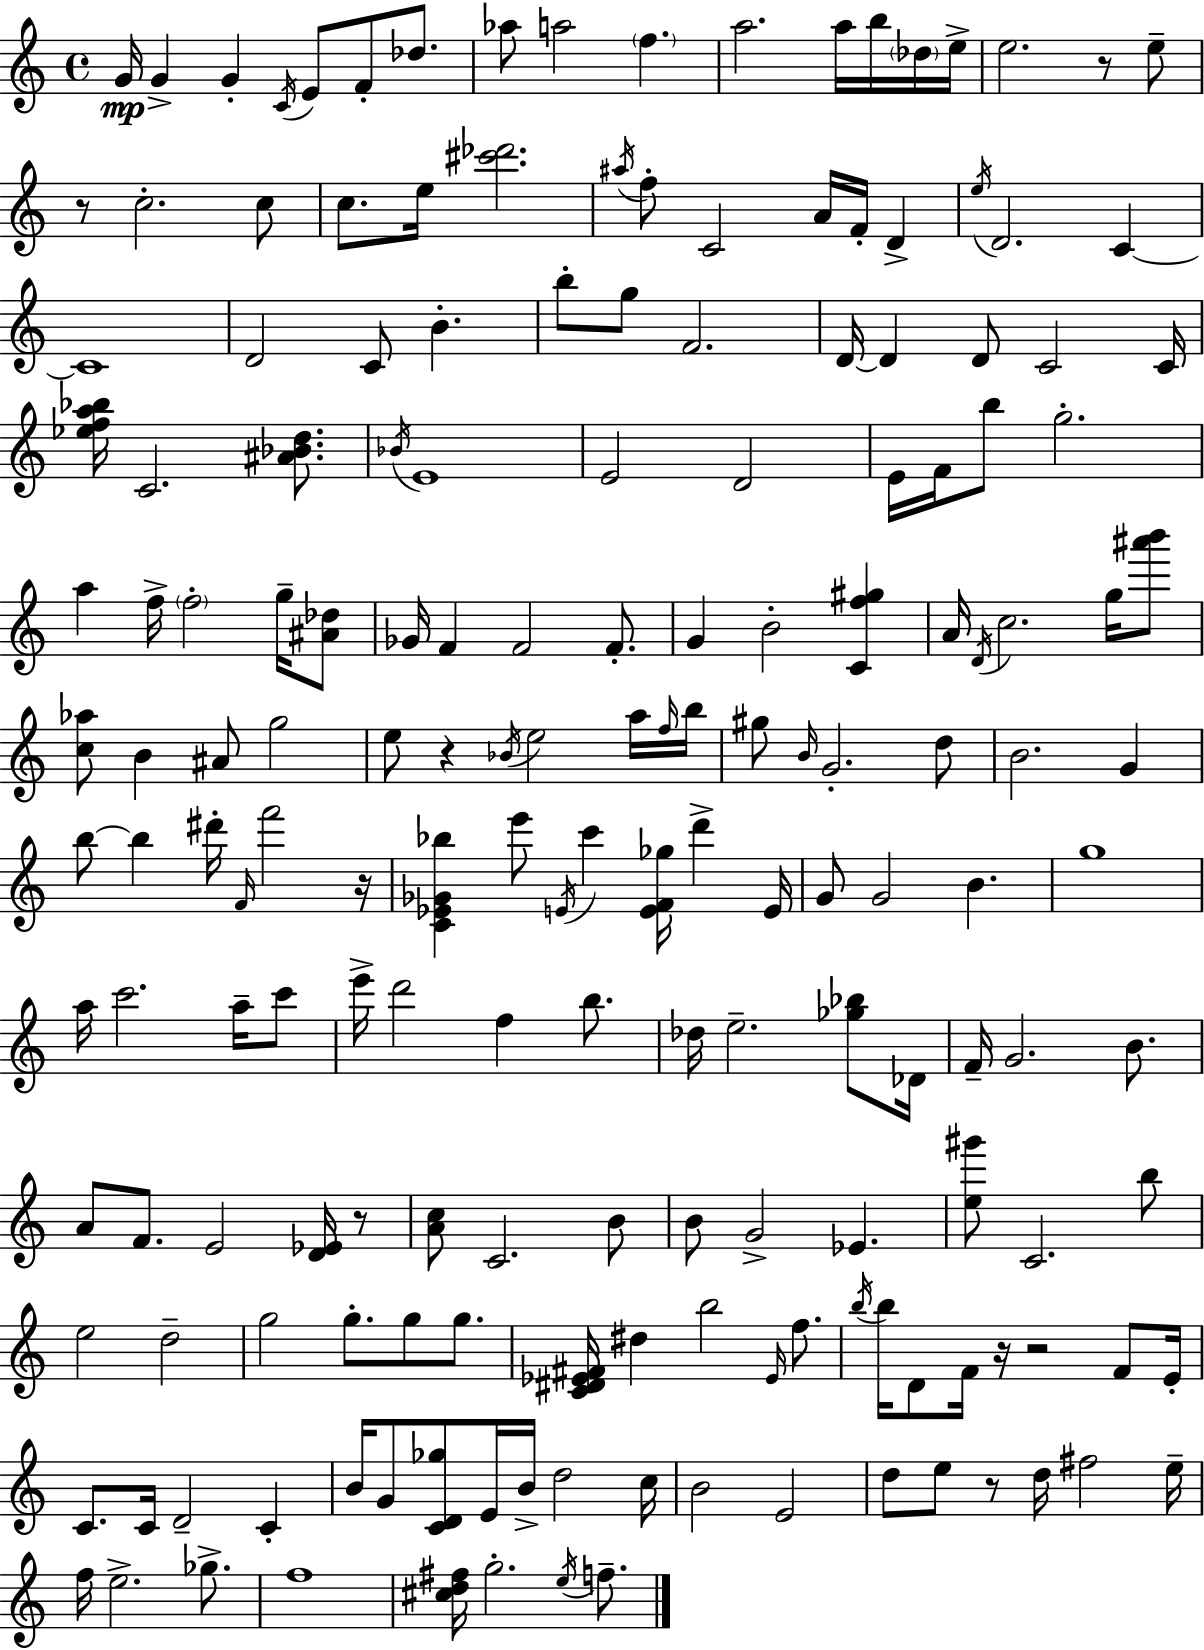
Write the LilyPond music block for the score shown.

{
  \clef treble
  \time 4/4
  \defaultTimeSignature
  \key a \minor
  g'16\mp g'4-> g'4-. \acciaccatura { c'16 } e'8 f'8-. des''8. | aes''8 a''2 \parenthesize f''4. | a''2. a''16 b''16 \parenthesize des''16 e''16-> | e''2. r8 e''8-- | \break r8 c''2.-. c''8 | c''8. e''16 <cis''' des'''>2. | \acciaccatura { ais''16 } f''8-. c'2 a'16 f'16-. d'4-> | \acciaccatura { e''16 } d'2. c'4~ | \break c'1 | d'2 c'8 b'4.-. | b''8-. g''8 f'2. | d'16~ d'4 d'8 c'2 c'16 | \break <ees'' f'' a'' bes''>16 c'2. <ais' bes' d''>8. | \acciaccatura { bes'16 } e'1 | e'2 d'2 | e'16 f'16 b''8 g''2.-. | \break a''4 f''16-> \parenthesize f''2-. g''16-- <ais' des''>8 | ges'16 f'4 f'2 f'8.-. | g'4 b'2-. <c' f'' gis''>4 | a'16 \acciaccatura { d'16 } c''2. g''16 <ais''' b'''>8 | \break <c'' aes''>8 b'4 ais'8 g''2 | e''8 r4 \acciaccatura { bes'16 } e''2 a''16 \grace { f''16 } b''16 | gis''8 \grace { b'16 } g'2.-. d''8 | b'2. g'4 | \break b''8~ b''4 dis'''16-. \grace { f'16 } f'''2 r16 | <c' ees' ges' bes''>4 e'''8 \acciaccatura { e'16 } c'''4 <e' f' ges''>16 d'''4-> e'16 | g'8 g'2 b'4. | g''1 | \break a''16 c'''2. a''16-- c'''8 | e'''16-> d'''2 f''4 b''8. | des''16 e''2.-- <ges'' bes''>8 des'16 | f'16-- g'2. b'8. | \break a'8 f'8. e'2 <d' ees'>16 r8 | <a' c''>8 c'2. b'8 | b'8 g'2-> ees'4. | <e'' gis'''>8 c'2. b''8 | \break e''2 d''2-- | g''2 g''8.-. g''8 g''8. | <c' dis' ees' fis'>16 dis''4 b''2 \grace { ees'16 } f''8. | \acciaccatura { b''16 } b''16 d'8 f'16 r16 r2 f'8 e'16-. | \break c'8. c'16 d'2-- c'4-. | b'16 g'8 <c' d' ges''>8 e'16 b'16-> d''2 c''16 | b'2 e'2 | d''8 e''8 r8 d''16 fis''2 e''16-- | \break f''16 e''2.-> ges''8.-> | f''1 | <cis'' d'' fis''>16 g''2.-. \acciaccatura { e''16 } f''8.-- | \bar "|."
}